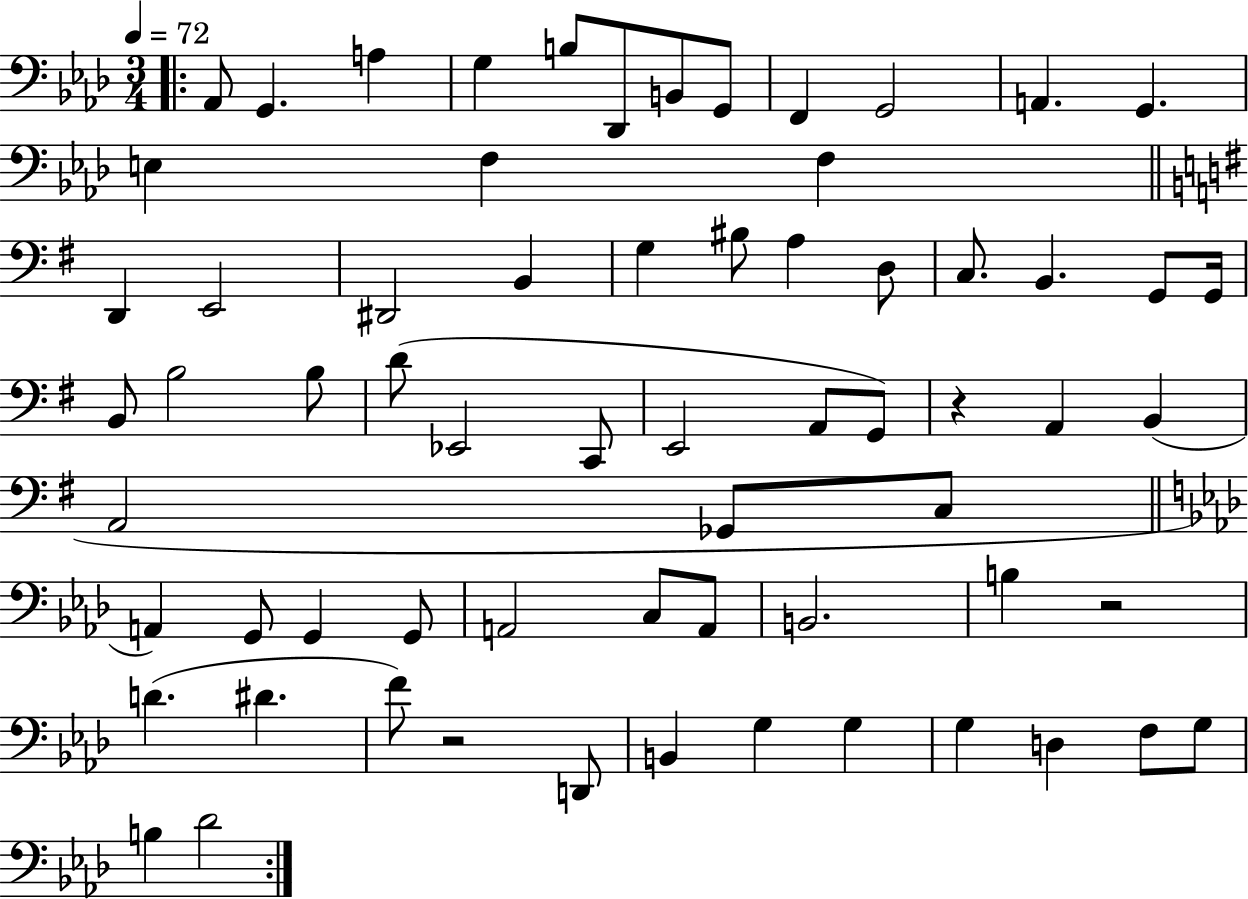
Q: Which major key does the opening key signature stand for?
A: Ab major